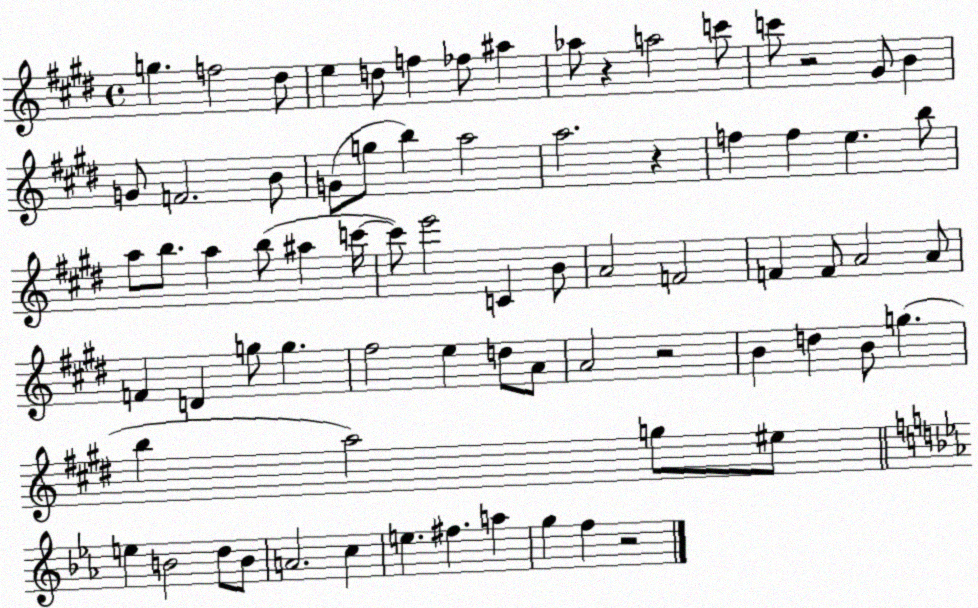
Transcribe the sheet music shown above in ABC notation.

X:1
T:
M:C
L:1/8
K:E
=g3 =f4 d | e2 =d =f2 _f ^a2 | _a z2 =a4 =c' | =c' z4 G B2 |
=G =F6 B | (=G =g b2) a4 | a6 z2 | =f2 =f2 e3 b |
a b3/2 a2 (b ^a2 =c'/2- | =c') e'4 =C2 B | A4 =F4 | =F2 =F A4 A |
=F2 =D2 =g =g3 | f4 e2 =d A | A4 z4 | B2 =d2 B (=g3 |
b2 a4) =g ^e ||
K:Cm
=e2 =B4 d =B | =A6 c2 | =e3 ^f3 =a2 | g2 f2 z4 |]